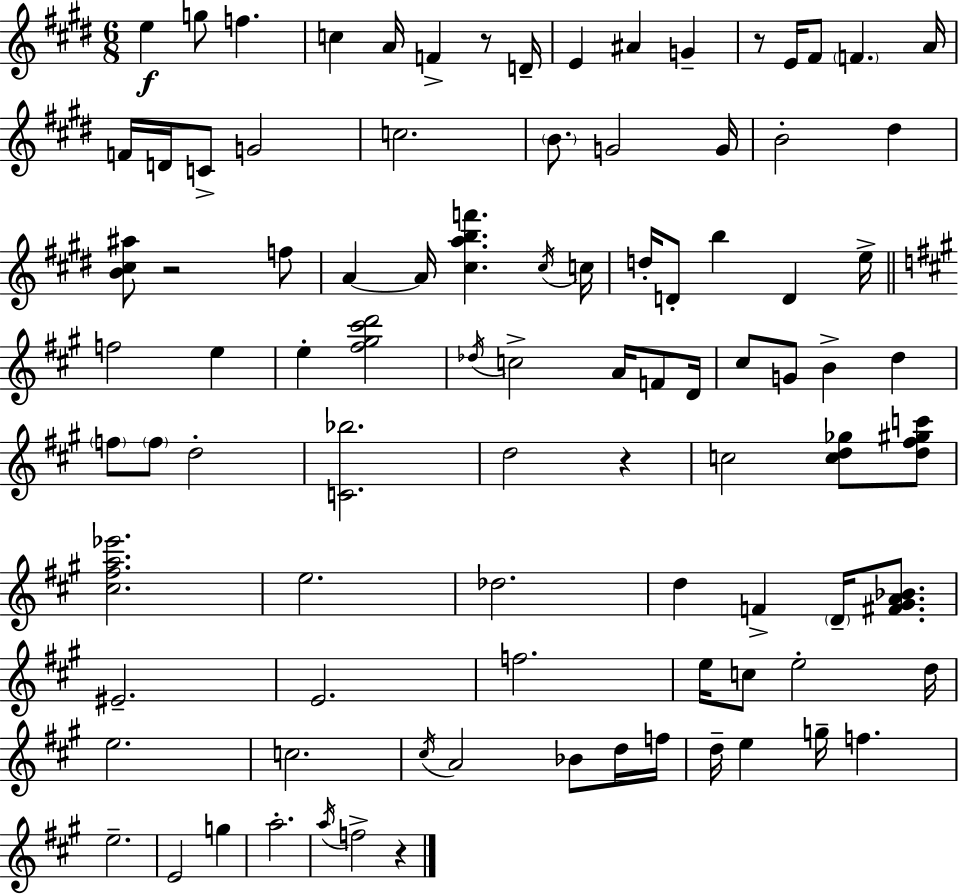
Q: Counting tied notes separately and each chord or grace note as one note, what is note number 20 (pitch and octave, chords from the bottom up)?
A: B4